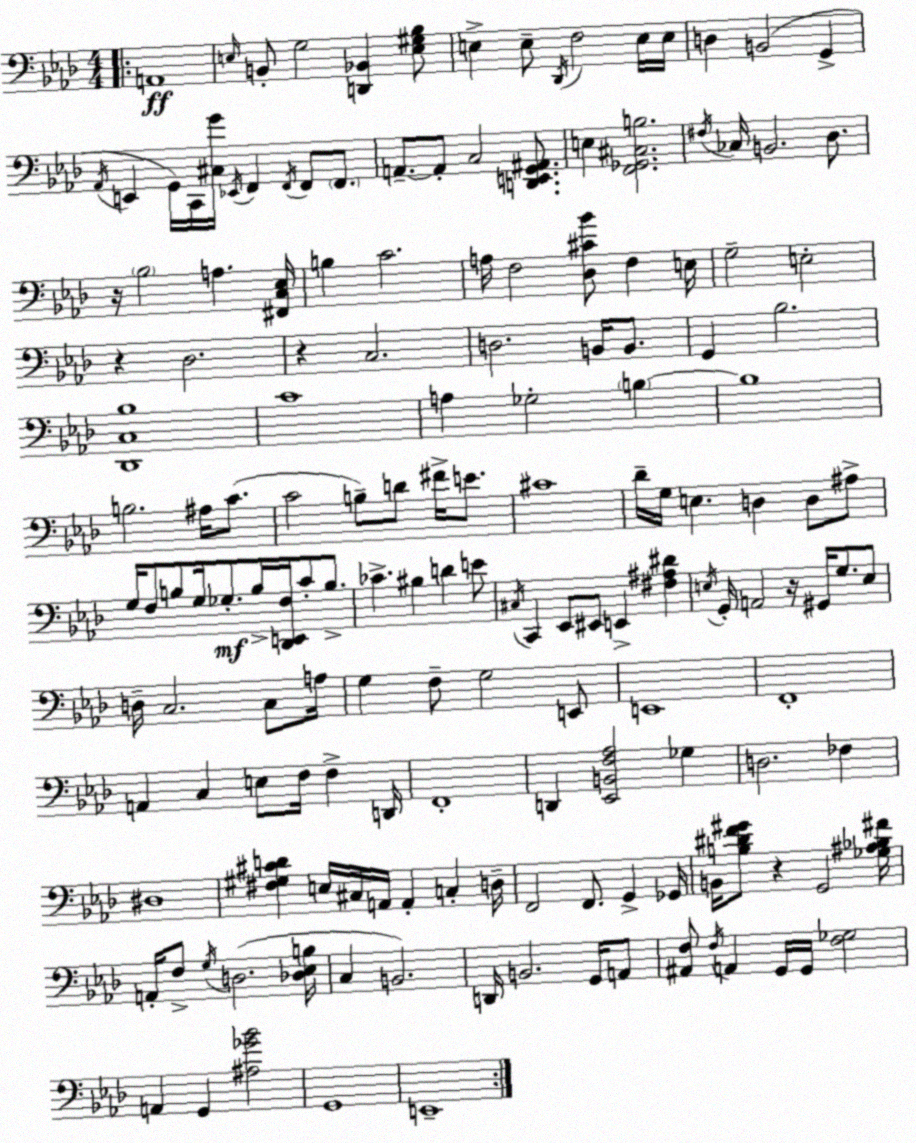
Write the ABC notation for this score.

X:1
T:
M:4/4
L:1/8
K:Ab clef=bass
|: !ff!=A,,8 | {=E,/2} .=B,, G,4 [=D,,_B,,]2 [=E,^G,_B,] | !accent!=E,2 !tenuto!=E, {/D,,/2} F,4 =E,/2 =E,/2 | =D,2 (=B,,4 !accent!G,,2 |
{/A,,/2} =E,,2 G,,/2) C,,/2 [^C,G]/2 {/_E,,/2} F,,2 {/F,,/2} F,, F,,3/2 | !tenuto!=A,,3/2- .=A,, C,4 [=D,,=E,,G,,^A,,]3/2 | =E,2 [F,,_G,,^C,=B,]6 | {/^F,/2} _C,/2 =B,,6 D,3/2 |
z/2 B,4 =A,3 [^F,,C,E,]/2 | =B,2 C6 | =A,/2 F,4 [D,^CB] F,2 =E,/2 | !tenuto!G,4 .=E,4 |
z2 D,6 | z2 C,6 | =D,6 =B,,/2 =B,,3/2 | G,,2 B,6 |
[D,,C,B,]8 | C8 | =A,2 ._G,4 =B,2- | =B,8 |
=B,6 ^A,/2 (C3/2 | C4 !tenuto!=B,) =D !accent!^F/2 =E3/2 | ^C8 | !tenuto!D/2 G,/2 =E,3 =D,2 =D, !accent!^A, |
G,/2 F, =B, G,/2 !mf!._G,3/2 !accent!=B,/2 [D,,=E,,F,]/2 .C !accent!=B,3/2 | !accent!_C3 ^B,2 =D2 =E | {/^C,/2} =C,,2 E,, ^E,, !accent!=E,,2 [^F,^A,^D]2 | {/=E,/2} .G,,/2 =A,,4 z/2 ^G,,/2 =G,3/2 =E, |
!tenuto!=D,/2 C,6 C, =A,/2 | G,2 !tenuto!F, G,4 =E,, | =E,,8 | .F,,8 |
=A,,2 C,2 =E, F,/2 !accent!F,2 =D,,/2 | .F,,8 | =D,,2 [E,,=B,,F,A,]4 _G,2 | =D,6 _F,2 |
^D,8 | [^F,^G,^C=D]2 =E,/2 ^C,/2 =A,,/2 .=A,,2 .=C,2 !tenuto!=D,/2 | F,,4 F,,3/2 !accent!G,,2 _G,,/2 | =B,,/2 [=B,^DF^G] z2 =G,,4 [_G,^A,_B,^F]/2 |
.=A,,/2 !accent!F, {/G,/2} (=D,6 [_D,E,=B,]/2 | C,2 =B,,6) | =D,,/2 =B,,6 G,,/2 =A,, | [^A,,F,] {/F,/2} =A,,2 G,,/2 G,,/2 [F,_G,]4 |
=A,,2 G,,2 [^A,_GB]4 | G,,8 | !tenuto!=E,,8 :|